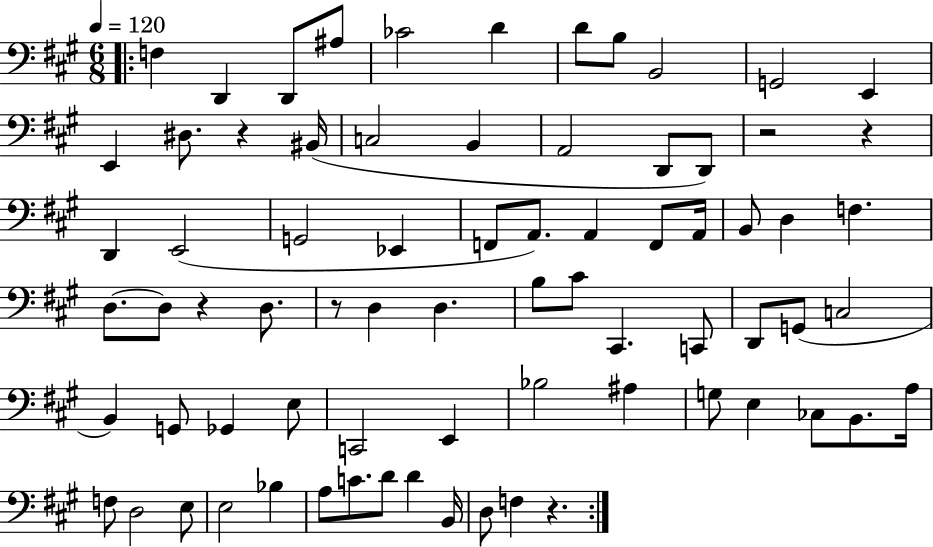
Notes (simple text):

F3/q D2/q D2/e A#3/e Cb4/h D4/q D4/e B3/e B2/h G2/h E2/q E2/q D#3/e. R/q B#2/s C3/h B2/q A2/h D2/e D2/e R/h R/q D2/q E2/h G2/h Eb2/q F2/e A2/e. A2/q F2/e A2/s B2/e D3/q F3/q. D3/e. D3/e R/q D3/e. R/e D3/q D3/q. B3/e C#4/e C#2/q. C2/e D2/e G2/e C3/h B2/q G2/e Gb2/q E3/e C2/h E2/q Bb3/h A#3/q G3/e E3/q Cb3/e B2/e. A3/s F3/e D3/h E3/e E3/h Bb3/q A3/e C4/e. D4/e D4/q B2/s D3/e F3/q R/q.